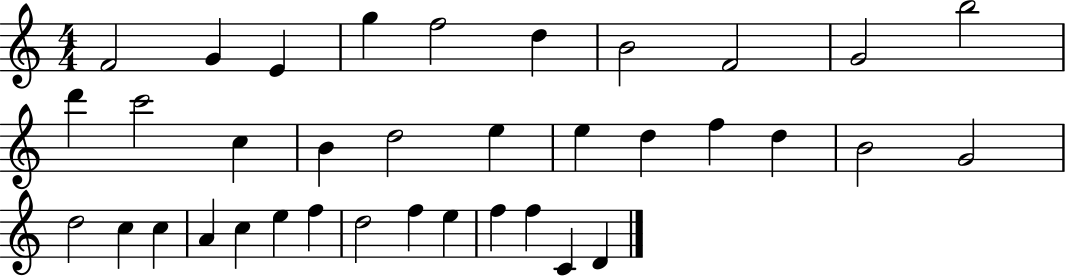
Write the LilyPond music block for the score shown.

{
  \clef treble
  \numericTimeSignature
  \time 4/4
  \key c \major
  f'2 g'4 e'4 | g''4 f''2 d''4 | b'2 f'2 | g'2 b''2 | \break d'''4 c'''2 c''4 | b'4 d''2 e''4 | e''4 d''4 f''4 d''4 | b'2 g'2 | \break d''2 c''4 c''4 | a'4 c''4 e''4 f''4 | d''2 f''4 e''4 | f''4 f''4 c'4 d'4 | \break \bar "|."
}